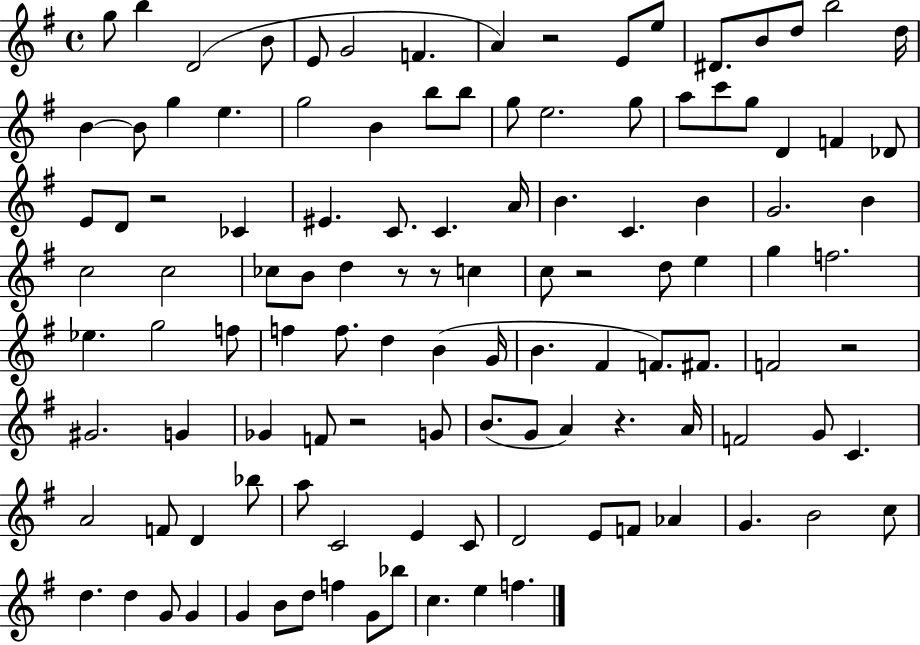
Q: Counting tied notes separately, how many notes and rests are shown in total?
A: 116